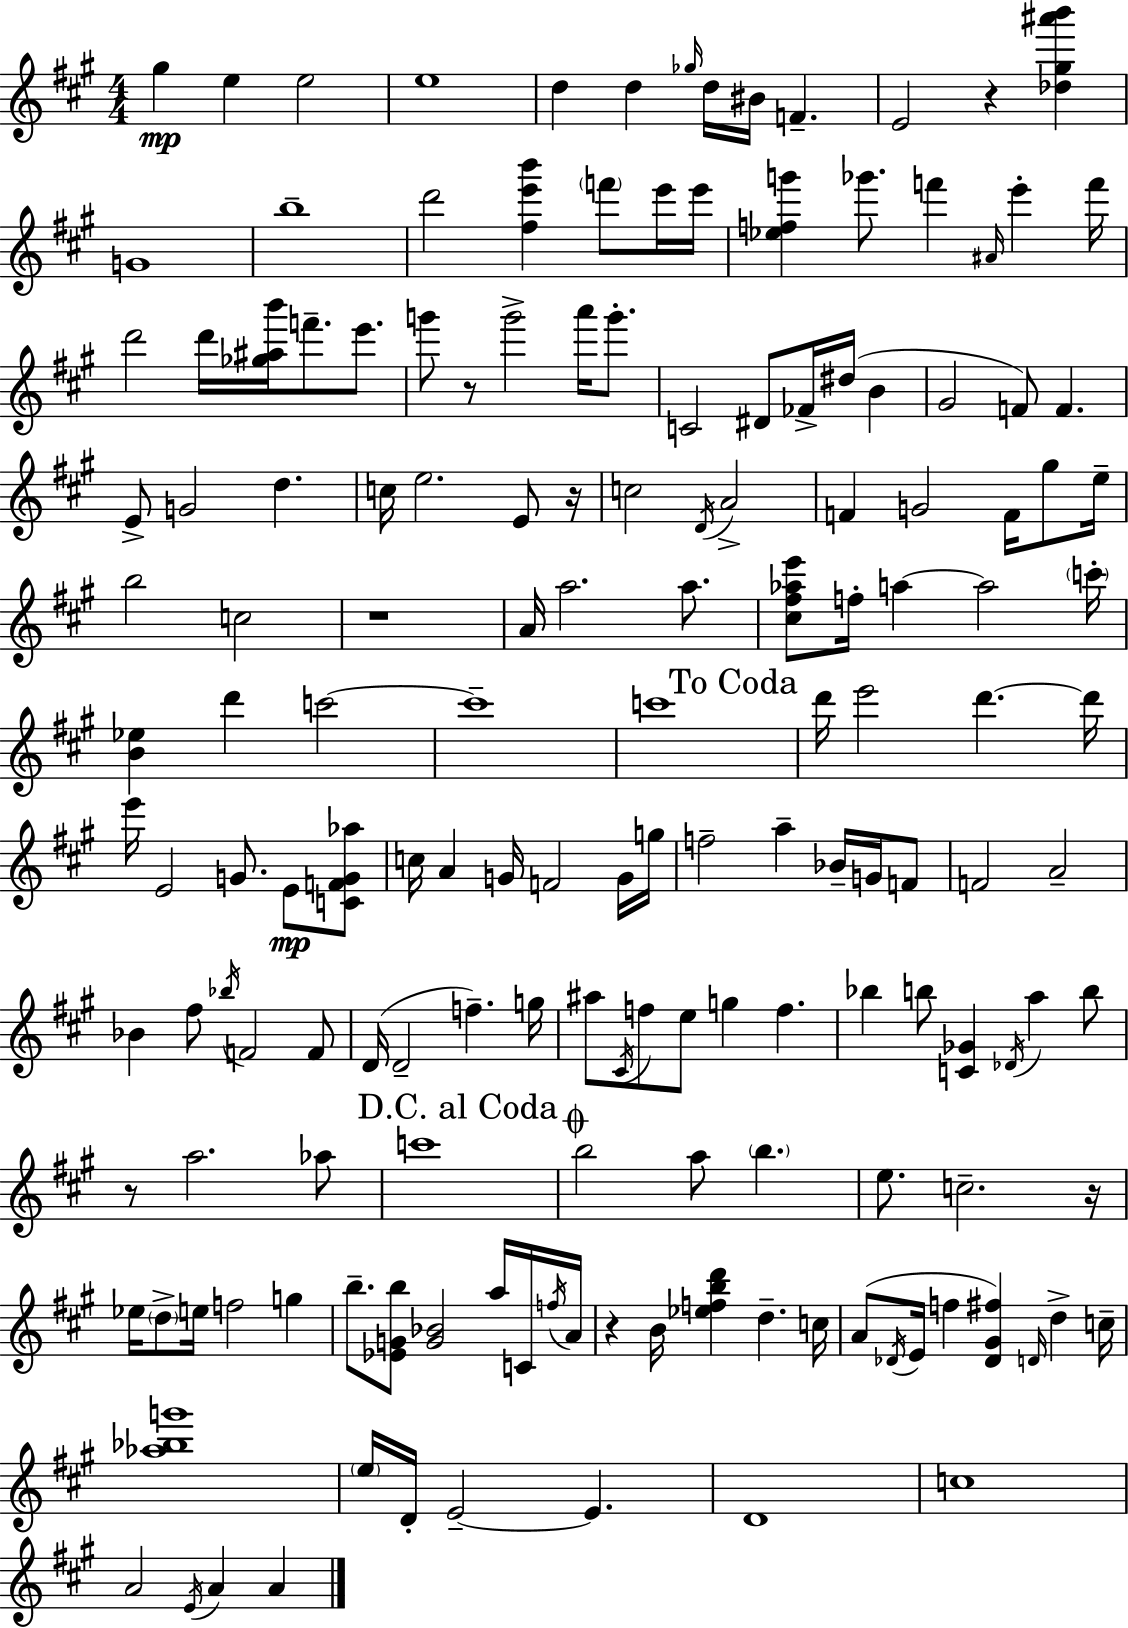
G#5/q E5/q E5/h E5/w D5/q D5/q {Gb5/s} D5/s B#4/s F4/q. E4/h R/q [Db5,G#5,A#6,B6]/q G4/w B5/w D6/h [F#5,E6,B6]/q F6/e E6/s E6/s [Eb5,F5,G6]/q Gb6/e. F6/q {A#4/s} E6/q F6/s D6/h D6/s [Gb5,A#5,B6]/s F6/e. E6/e. G6/e R/e G6/h A6/s G6/e. C4/h D#4/e Fb4/s D#5/s B4/q G#4/h F4/e F4/q. E4/e G4/h D5/q. C5/s E5/h. E4/e R/s C5/h {D4/s} A4/h F4/q G4/h F4/s G#5/e E5/s B5/h C5/h R/w A4/s A5/h. A5/e. [C#5,F#5,Ab5,E6]/e F5/s A5/q A5/h C6/s [B4,Eb5]/q D6/q C6/h C6/w C6/w D6/s E6/h D6/q. D6/s E6/s E4/h G4/e. E4/e [C4,F4,G4,Ab5]/e C5/s A4/q G4/s F4/h G4/s G5/s F5/h A5/q Bb4/s G4/s F4/e F4/h A4/h Bb4/q F#5/e {Bb5/s} F4/h F4/e D4/s D4/h F5/q. G5/s A#5/e {C#4/s} F5/e E5/e G5/q F5/q. Bb5/q B5/e [C4,Gb4]/q {Db4/s} A5/q B5/e R/e A5/h. Ab5/e C6/w B5/h A5/e B5/q. E5/e. C5/h. R/s Eb5/s D5/e E5/s F5/h G5/q B5/e. [Eb4,G4,B5]/e [G4,Bb4]/h A5/s C4/s {F5/s} A4/s R/q B4/s [Eb5,F5,B5,D6]/q D5/q. C5/s A4/e {Db4/s} E4/s F5/q [Db4,G#4,F#5]/q {D4/s} D5/q C5/s [Ab5,Bb5,G6]/w E5/s D4/s E4/h E4/q. D4/w C5/w A4/h {E4/s} A4/q A4/q